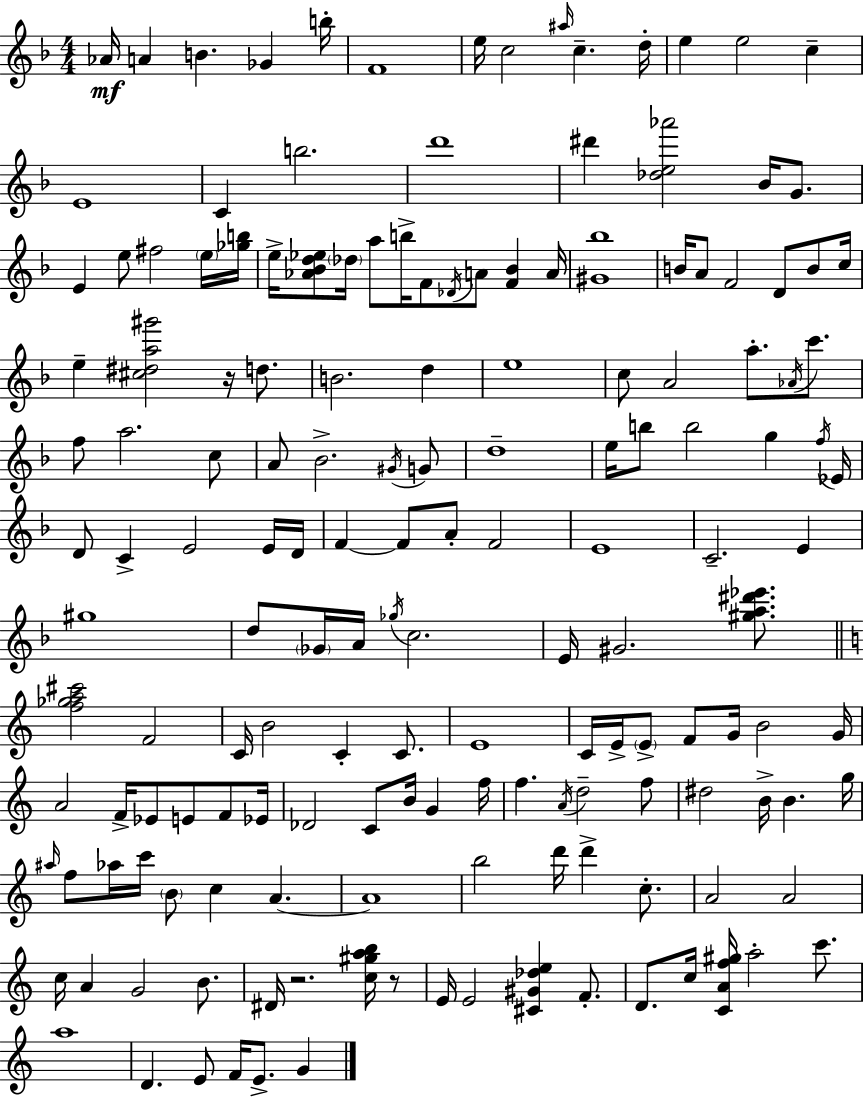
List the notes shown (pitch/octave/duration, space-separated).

Ab4/s A4/q B4/q. Gb4/q B5/s F4/w E5/s C5/h {A#5/s} C5/q. D5/s E5/q E5/h C5/q E4/w C4/q B5/h. D6/w D#6/q [Db5,E5,Ab6]/h Bb4/s G4/e. E4/q E5/e F#5/h E5/s [Gb5,B5]/s E5/s [Ab4,Bb4,D5,Eb5]/e Db5/s A5/e B5/s F4/e {Db4/s} A4/e [F4,Bb4]/q A4/s [G#4,Bb5]/w B4/s A4/e F4/h D4/e B4/e C5/s E5/q [C#5,D#5,A5,G#6]/h R/s D5/e. B4/h. D5/q E5/w C5/e A4/h A5/e. {Ab4/s} C6/e. F5/e A5/h. C5/e A4/e Bb4/h. {G#4/s} G4/e D5/w E5/s B5/e B5/h G5/q {F5/s} Eb4/s D4/e C4/q E4/h E4/s D4/s F4/q F4/e A4/e F4/h E4/w C4/h. E4/q G#5/w D5/e Gb4/s A4/s {Gb5/s} C5/h. E4/s G#4/h. [G#5,A5,D#6,Eb6]/e. [F5,Gb5,A5,C#6]/h F4/h C4/s B4/h C4/q C4/e. E4/w C4/s E4/s E4/e F4/e G4/s B4/h G4/s A4/h F4/s Eb4/e E4/e F4/e Eb4/s Db4/h C4/e B4/s G4/q F5/s F5/q. {A4/s} D5/h F5/e D#5/h B4/s B4/q. G5/s {A#5/s} F5/e Ab5/s C6/s B4/e C5/q A4/q. A4/w B5/h D6/s D6/q C5/e. A4/h A4/h C5/s A4/q G4/h B4/e. D#4/s R/h. [C5,G#5,A5,B5]/s R/e E4/s E4/h [C#4,G#4,Db5,E5]/q F4/e. D4/e. C5/s [C4,A4,F5,G#5]/s A5/h C6/e. A5/w D4/q. E4/e F4/s E4/e. G4/q